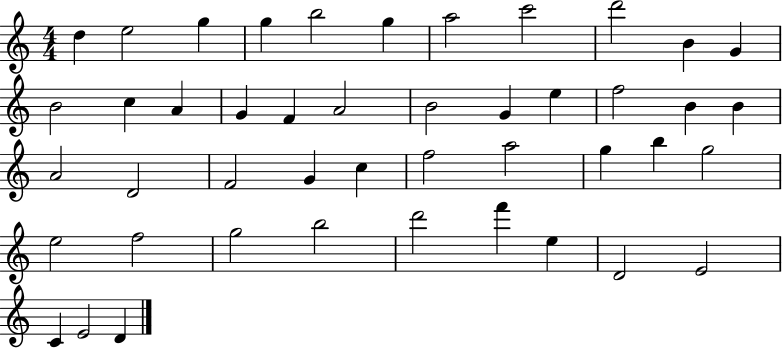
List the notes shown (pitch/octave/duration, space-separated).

D5/q E5/h G5/q G5/q B5/h G5/q A5/h C6/h D6/h B4/q G4/q B4/h C5/q A4/q G4/q F4/q A4/h B4/h G4/q E5/q F5/h B4/q B4/q A4/h D4/h F4/h G4/q C5/q F5/h A5/h G5/q B5/q G5/h E5/h F5/h G5/h B5/h D6/h F6/q E5/q D4/h E4/h C4/q E4/h D4/q